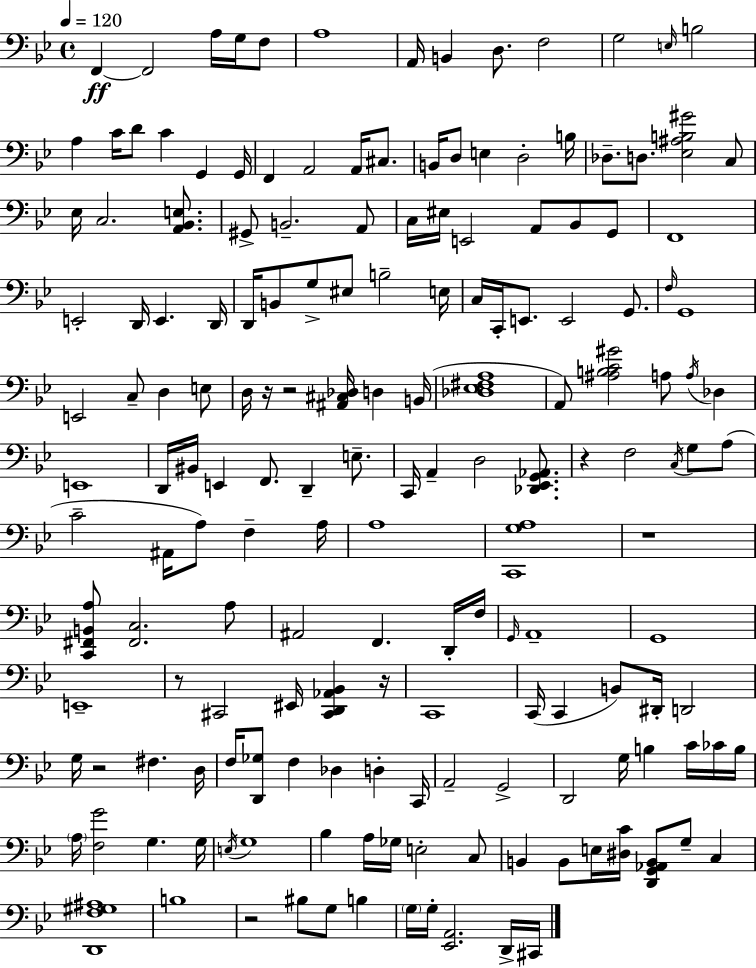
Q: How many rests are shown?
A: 8